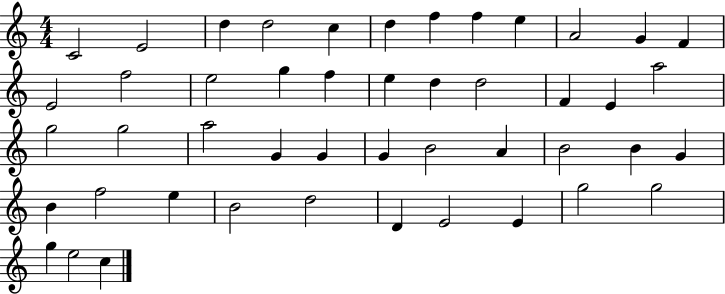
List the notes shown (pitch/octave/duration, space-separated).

C4/h E4/h D5/q D5/h C5/q D5/q F5/q F5/q E5/q A4/h G4/q F4/q E4/h F5/h E5/h G5/q F5/q E5/q D5/q D5/h F4/q E4/q A5/h G5/h G5/h A5/h G4/q G4/q G4/q B4/h A4/q B4/h B4/q G4/q B4/q F5/h E5/q B4/h D5/h D4/q E4/h E4/q G5/h G5/h G5/q E5/h C5/q